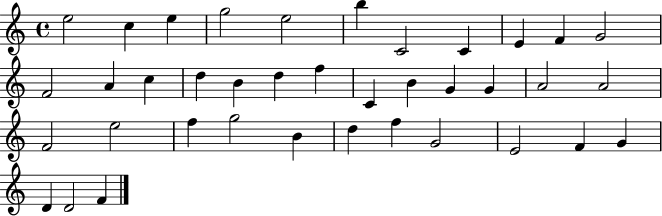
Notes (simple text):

E5/h C5/q E5/q G5/h E5/h B5/q C4/h C4/q E4/q F4/q G4/h F4/h A4/q C5/q D5/q B4/q D5/q F5/q C4/q B4/q G4/q G4/q A4/h A4/h F4/h E5/h F5/q G5/h B4/q D5/q F5/q G4/h E4/h F4/q G4/q D4/q D4/h F4/q